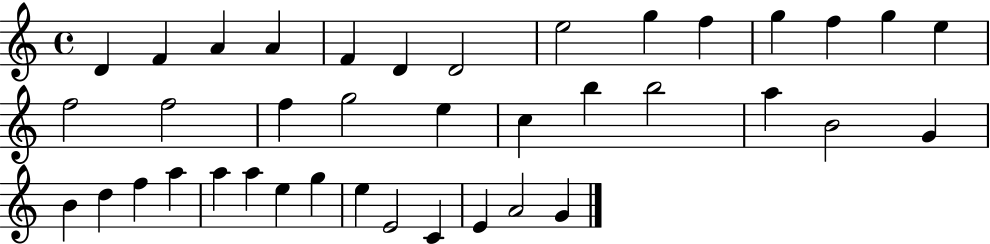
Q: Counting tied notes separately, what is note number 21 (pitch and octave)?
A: B5